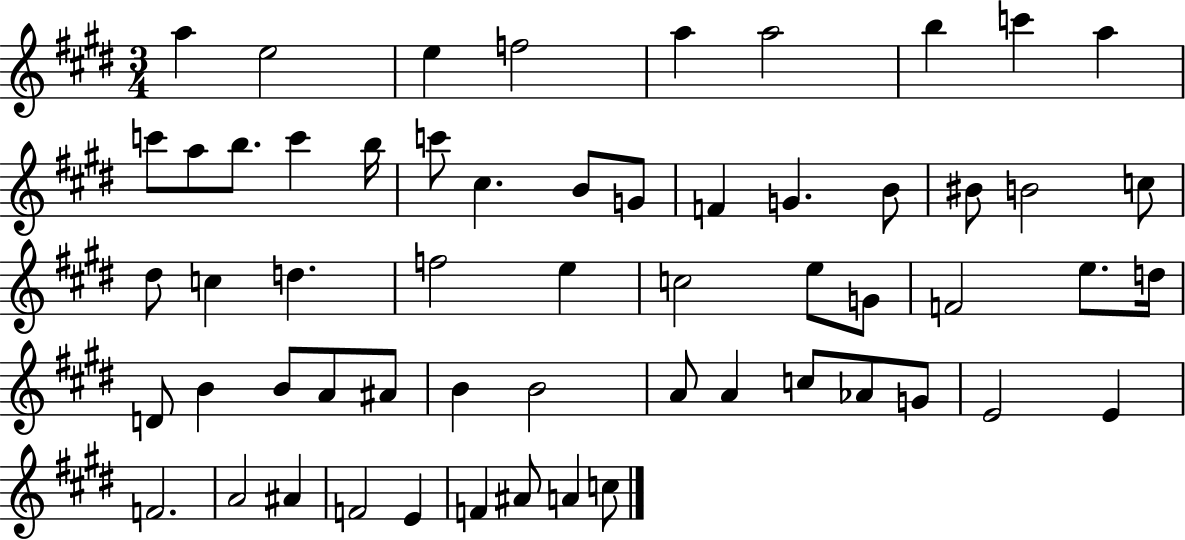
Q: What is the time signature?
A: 3/4